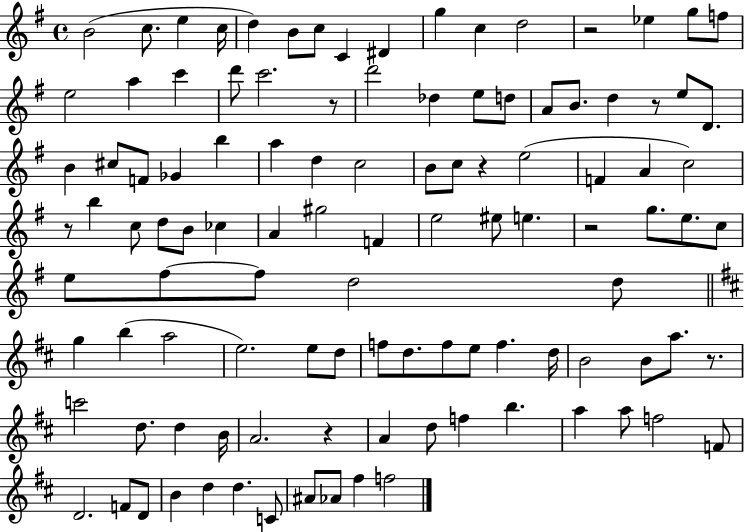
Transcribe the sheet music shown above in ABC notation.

X:1
T:
M:C
L:1/8
K:G
(B4 c3/2 e2 c/2 | d2) B c C2 ^D2 | g2 c2 d4 | z4 _e2 g =f |
e4 a2 c'2 | d' c'6 z | d'4 _d2 e =d | A B3/2 d2 z e D3/2 |
B2 ^c =F _G2 b2 | a2 d2 c4 | B c z2 (e4 | =F2 A2 c4) |
z b2 c d B _c2 | A2 ^g4 =F2 | e4 ^e =e3 | z4 g3/2 e3/2 c |
e f- f d4 d ||
K:D
g2 (b2 a4 | e6) e d | =f d3/2 =f e =f3 d/2 | B4 B a3/2 z3/2 |
=c'4 d3/2 d2 B/2 | A6 z2 | A2 d =f2 b3 | a2 a =f4 =F |
D6 =F D | B2 d2 d3 =C | ^A _A f2 =f4 |]